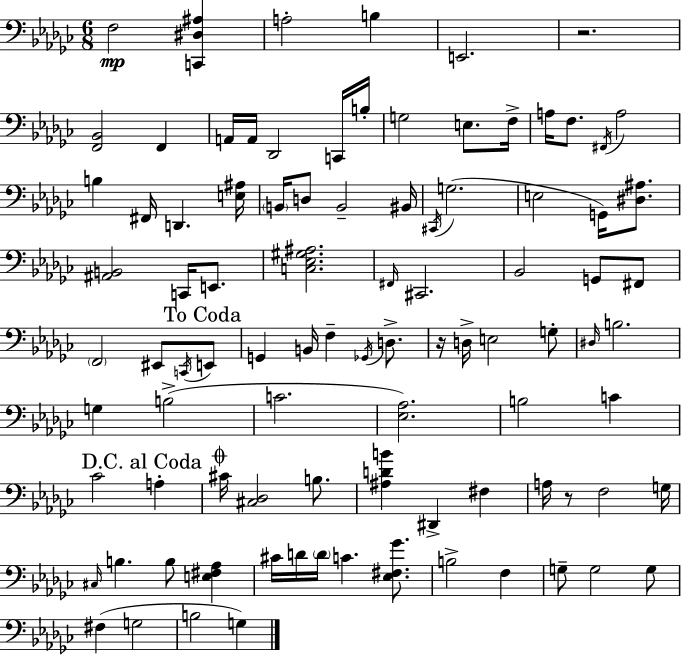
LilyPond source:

{
  \clef bass
  \numericTimeSignature
  \time 6/8
  \key ees \minor
  f2\mp <c, dis ais>4 | a2-. b4 | e,2. | r2. | \break <f, bes,>2 f,4 | a,16 a,16 des,2 c,16 b16-. | g2 e8. f16-> | a16 f8. \acciaccatura { fis,16 } a2 | \break b4 fis,16 d,4. <e ais>16 | \parenthesize b,16 d8 b,2-- bis,16 | \acciaccatura { cis,16 }( g2. | e2 g,16) <dis ais>8. | \break <ais, b,>2 c,16 e,8. | <c ees gis ais>2. | \grace { fis,16 } cis,2. | bes,2 g,8 fis,8 | \break \parenthesize f,2 eis,8 \acciaccatura { c,16 } e,8 | \once \override Score.RehearsalMark.break-visibility = #begin-of-line-invisible \once \override Score.RehearsalMark.self-alignment-X = #RIGHT \mark "To Coda" g,4 b,16 f4-- \acciaccatura { ges,16 } d8.-> | r16 d16-> e2 g8-. | \grace { dis16 } b2. | \break g4 b2->( | c'2. | <ees aes>2.) | b2 c'4 | \break ces'2 a4-. | \once \override Score.RehearsalMark.break-visibility = #begin-of-line-invisible \once \override Score.RehearsalMark.self-alignment-X = #RIGHT \mark "D.C. al Coda" <>^\markup { \musicglyph "scripts.coda" } cis'16 <cis des>2 b8. | <ais d' b'>4 dis,4-> fis4 | a16 r8 f2 g16 | \break \grace { cis16 } b4. b8 <e fis aes>4 | cis'16 d'16 \parenthesize d'16 c'4. <ees fis ges'>8. | b2-> f4 | g8-- g2 g8 | \break fis4( g2 | b2 g4) | \bar "|."
}